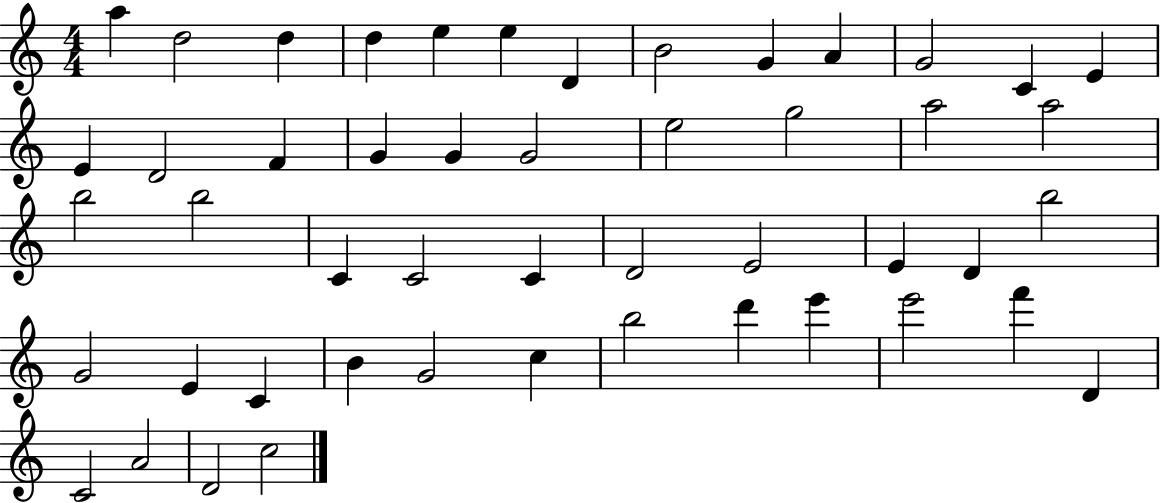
X:1
T:
M:4/4
L:1/8
K:C
a2 d4 d2 | d2 e2 e2 D2 | B4 G2 A2 | G4 C2 E2 |
E2 D4 F2 | G2 G2 G4 | e4 g4 | a4 a4 |
b4 b4 | C2 C4 C2 | D4 E4 | E2 D2 b4 |
G4 E2 C2 | B2 G4 c2 | b4 d'2 e'2 | e'4 f'2 D2 |
C4 A4 | D4 c4 |]